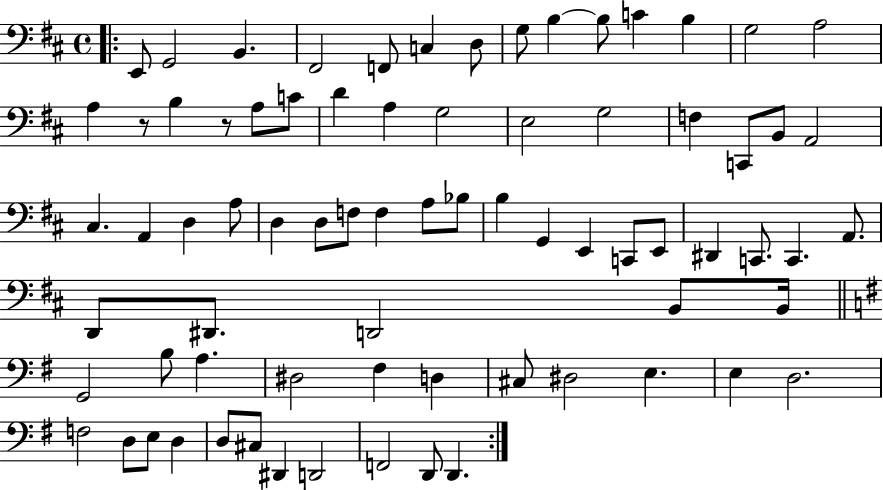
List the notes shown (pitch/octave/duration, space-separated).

E2/e G2/h B2/q. F#2/h F2/e C3/q D3/e G3/e B3/q B3/e C4/q B3/q G3/h A3/h A3/q R/e B3/q R/e A3/e C4/e D4/q A3/q G3/h E3/h G3/h F3/q C2/e B2/e A2/h C#3/q. A2/q D3/q A3/e D3/q D3/e F3/e F3/q A3/e Bb3/e B3/q G2/q E2/q C2/e E2/e D#2/q C2/e. C2/q. A2/e. D2/e D#2/e. D2/h B2/e B2/s G2/h B3/e A3/q. D#3/h F#3/q D3/q C#3/e D#3/h E3/q. E3/q D3/h. F3/h D3/e E3/e D3/q D3/e C#3/e D#2/q D2/h F2/h D2/e D2/q.